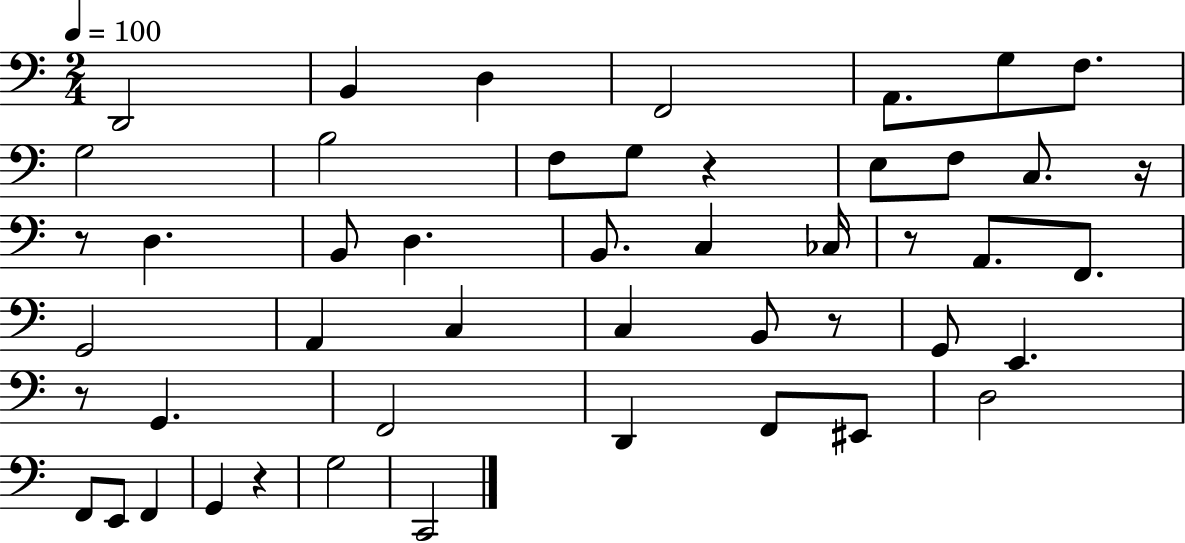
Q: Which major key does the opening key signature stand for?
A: C major